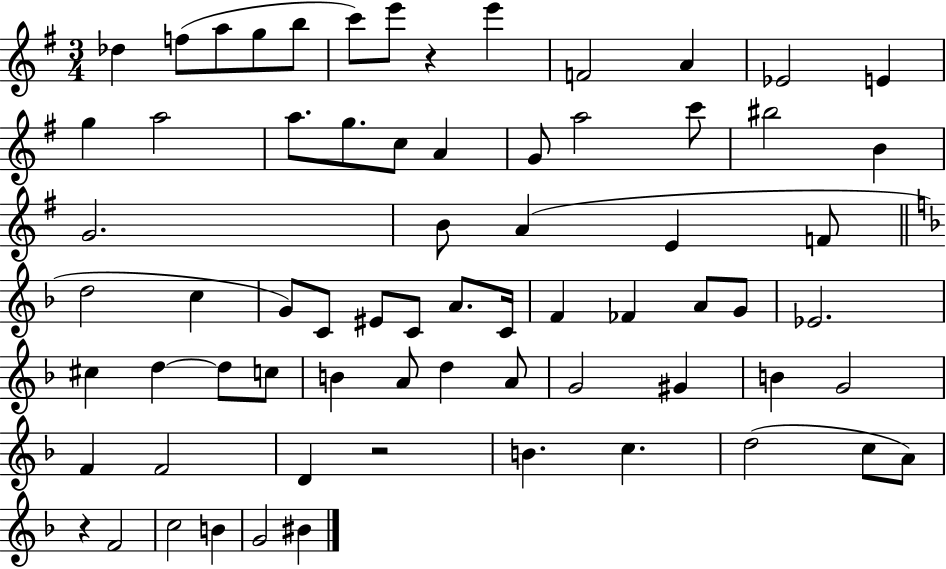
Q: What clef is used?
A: treble